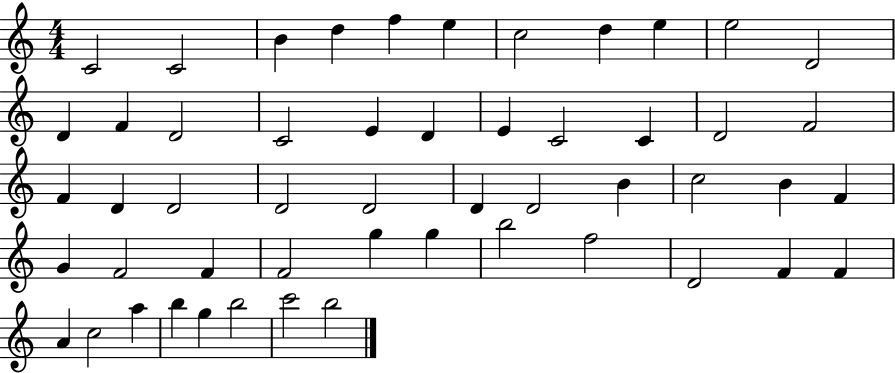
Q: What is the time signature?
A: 4/4